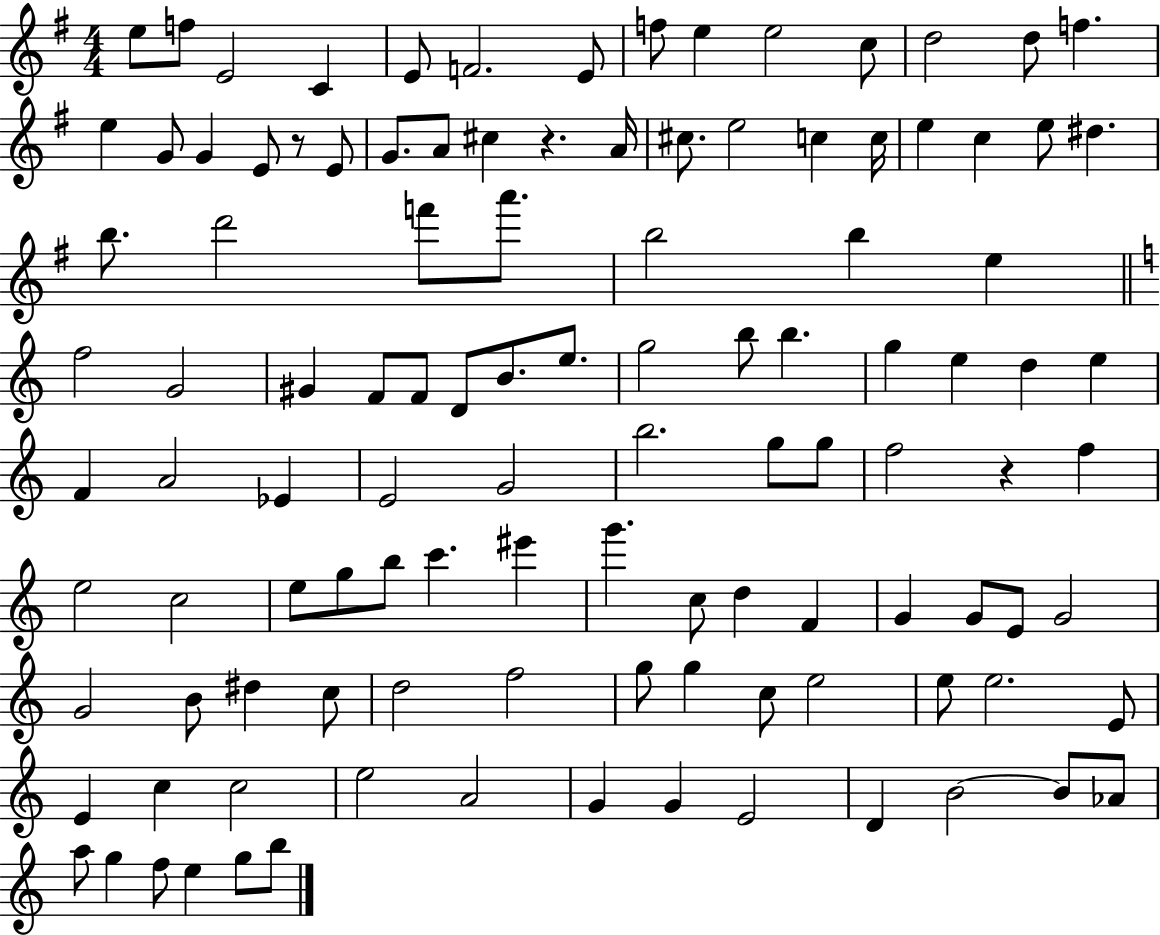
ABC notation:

X:1
T:
M:4/4
L:1/8
K:G
e =f E4 C2 | E =F6 E | =f e2 e4 c | d4 d =f3 |
e2 G G2 E z E | G3/2 A ^c2 z3 A/2 | ^c3/2 e4 =c2 =c/2 | e2 c2 e ^d3 |
b3/2 d'4 =f' a'3/2 | b4 b2 e2 ||
K:Am
f4 G4 | ^G2 F F D B3/2 e3/2 | g4 b b3 | g2 e2 d2 e2 |
F2 A4 _E2 | E4 G4 | b6 g g | f4 z2 f2 |
e4 c4 | e g b c'3 ^e'2 | g'3 c d2 F2 | G2 G E G4 |
G4 B ^d2 c | d4 f4 | g g2 c e4 | e e6 E |
E2 c2 c4 | e4 A4 | G2 G2 E4 | D2 B4- B _A |
a g2 f e2 g b |]